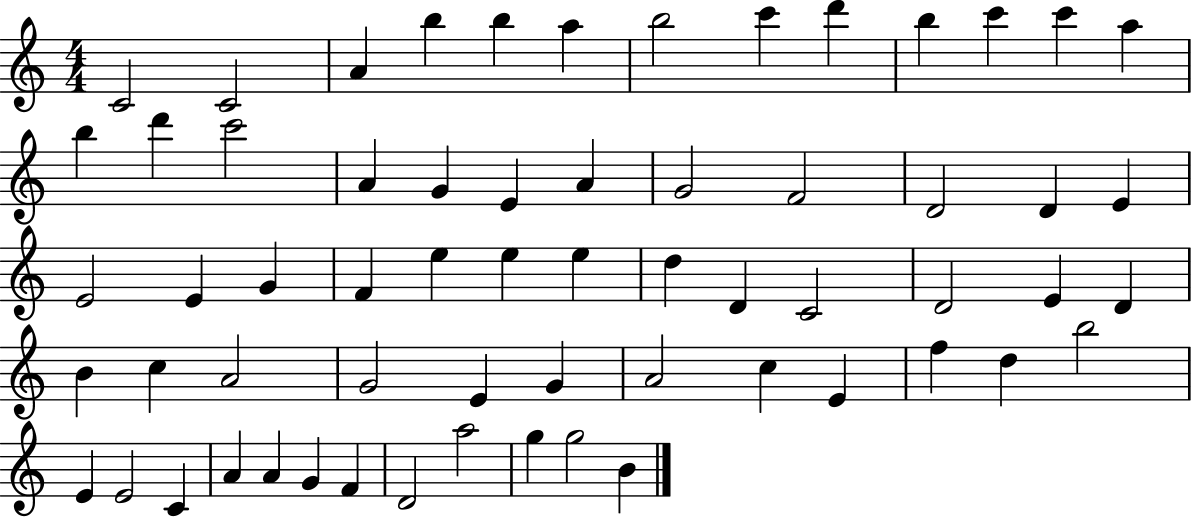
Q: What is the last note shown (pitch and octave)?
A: B4